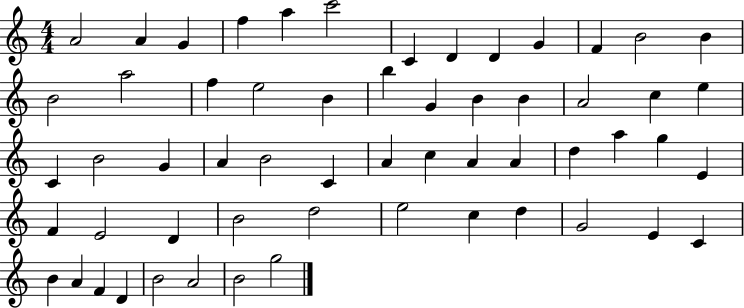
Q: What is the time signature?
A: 4/4